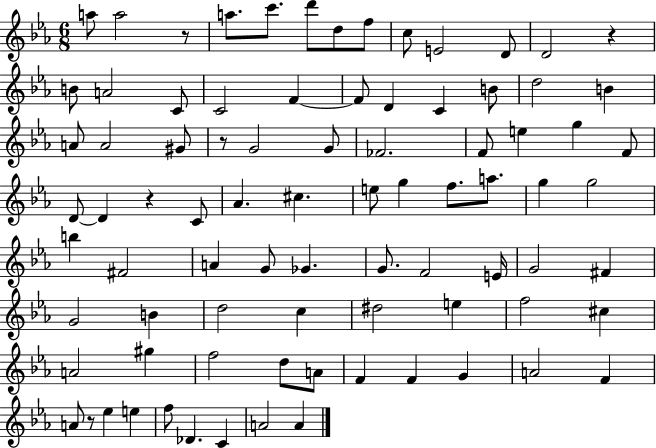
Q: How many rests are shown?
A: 5